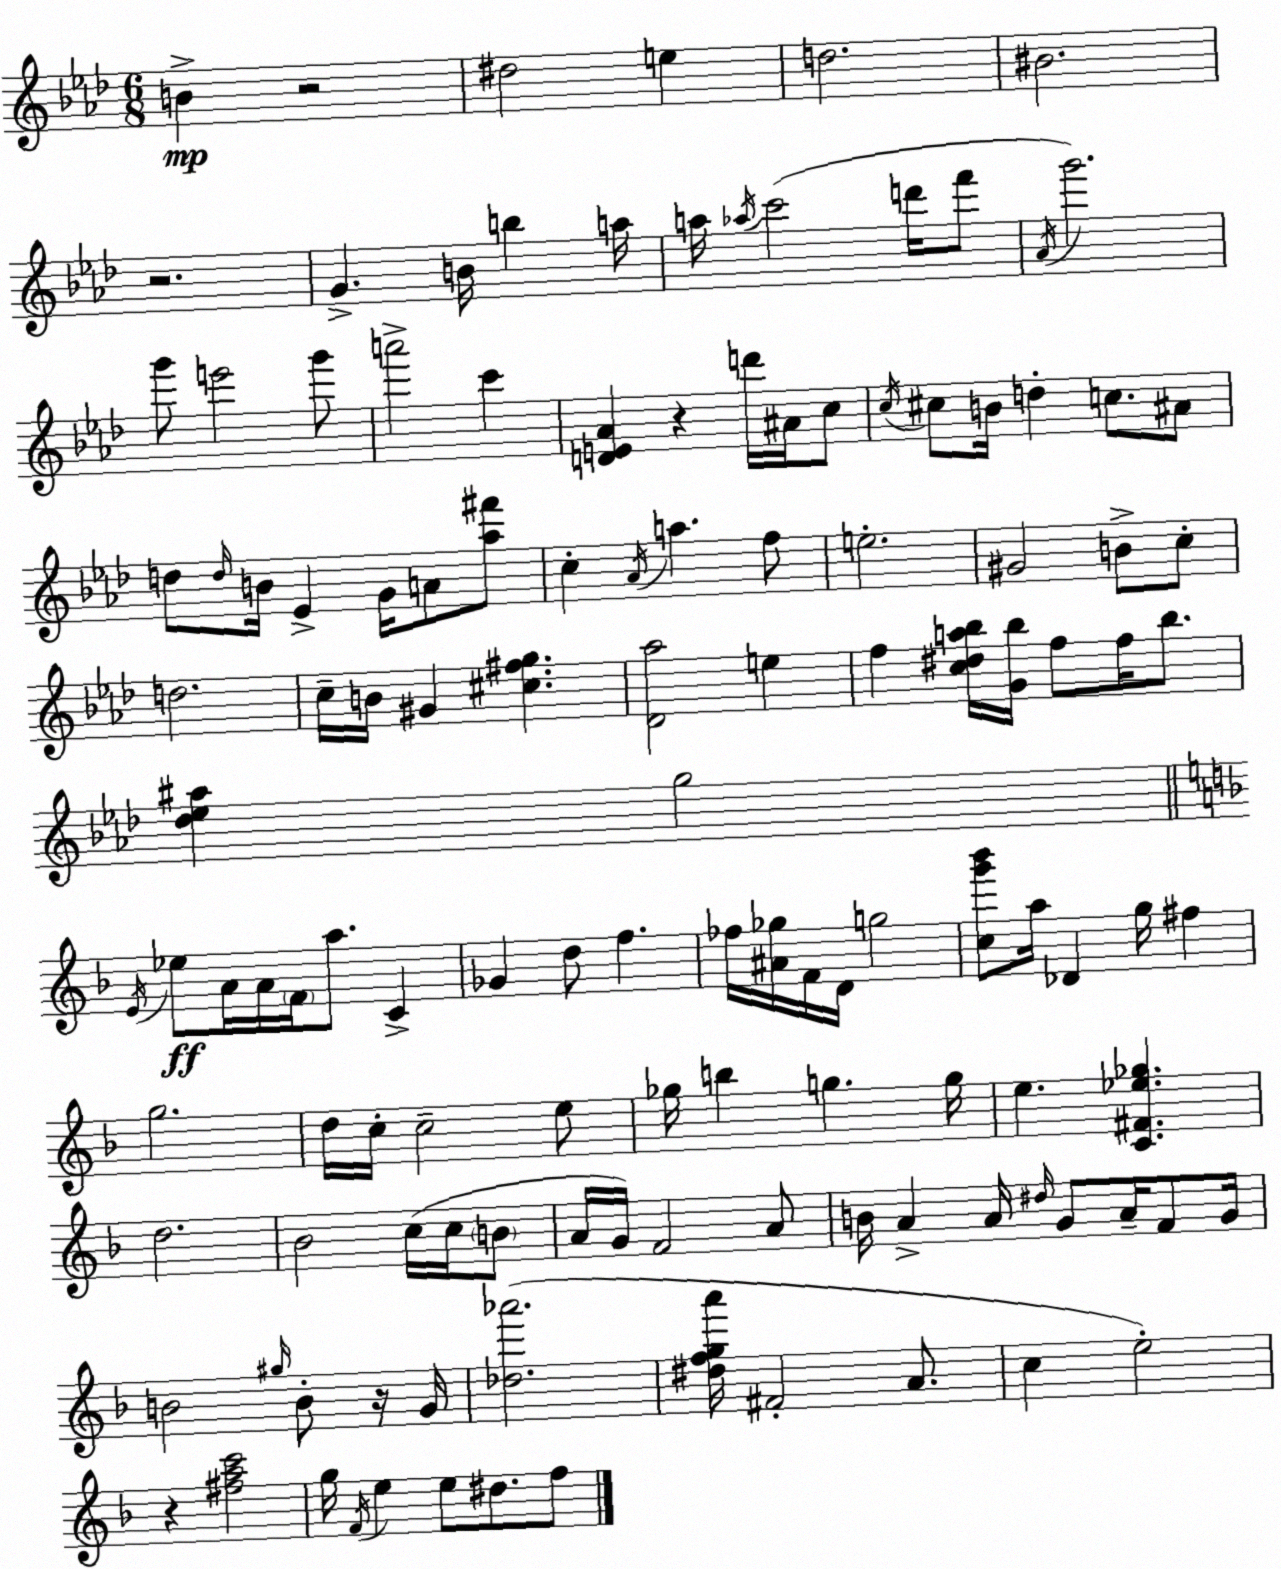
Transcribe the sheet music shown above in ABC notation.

X:1
T:
M:6/8
L:1/8
K:Ab
!mp!!accent!=B2 z4 | ^d4 =e2 | =d6 | ^B6 |
z6 | !accent!G3 =B/2 =b2 =a/2 | =a/2 {/_a/2} (c'4 =d'/2 f' | {/A/2} g'6) |
g' =e'4 g' | !accent!=a'4 c'2 | [=D=EA]2 z2 =d'/2 ^A/2 c | {/c/2} ^c =B/2 .=d2 =c3/2 ^A |
=d {=d/2} =B/2 !accent!E2 G/2 =A [_a^f'] | .c2 {/A/2} =a3 f | .=e6 | ^G4 !accent!=B .c |
=d6 | !tenuto!c/2 =B/2 ^G2 [^c^f=g]3 | [Da]4 =e2 | f2 [c^d=ab]/2 [Gb]/2 f f/2 b3/2 |
[de^a]2 g4 ||
K:F
{/E/2} !ff!_e A/2 A/2 F/2 a3/2 !accent!C2 | _G2 d f3 | _f/2 [^A_g]/2 =F/2 D/2 =g4 | [cg'b'] a/2 _D2 g/2 ^f2 |
g6 | d/2 .c/2 !tenuto!c4 e | _g/2 =b2 =g3 =g/2 | e3 [C^F_e_g]3 |
d6 | B4 (c/2 c/2 =B | A/2 G/2) F4 A | =B/2 !accent!A2 A/2 {^d/2} G !tenuto!A/2 F G/2 |
=B4 {^g/2} .=B z/2 =G/2 | ([_d_a']6 | [^dfga']/2 .^F4 A3/2 | c2 .e4) |
z2 [^fac']4 | g/2 {/F/2} e2 e ^d3/2 f |]